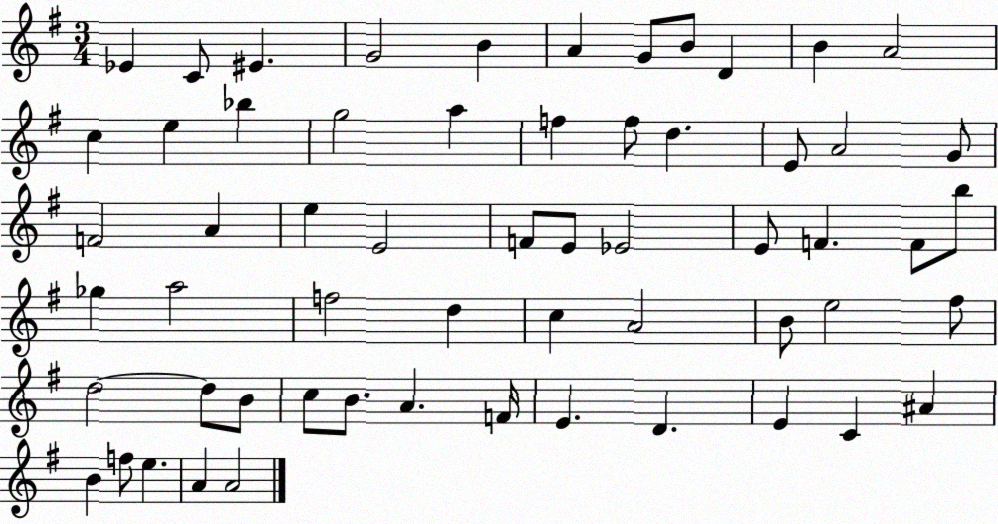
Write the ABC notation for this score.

X:1
T:
M:3/4
L:1/8
K:G
_E2 C ^E3 | G4 B2 | A2 G B D2 | B2 A4 |
c2 e2 _b2 | g4 a2 | =f2 =f d3 | E A4 G |
=F4 A2 | e2 E4 | =F E _E4 | E =F3 =F b |
_g2 a4 | =f4 d2 | c2 A4 | B e4 f |
d4- d B | c B3/2 A3 =F/2 | E3 D3 | E2 C2 ^A2 |
B2 =f e3 | A2 A4 |]